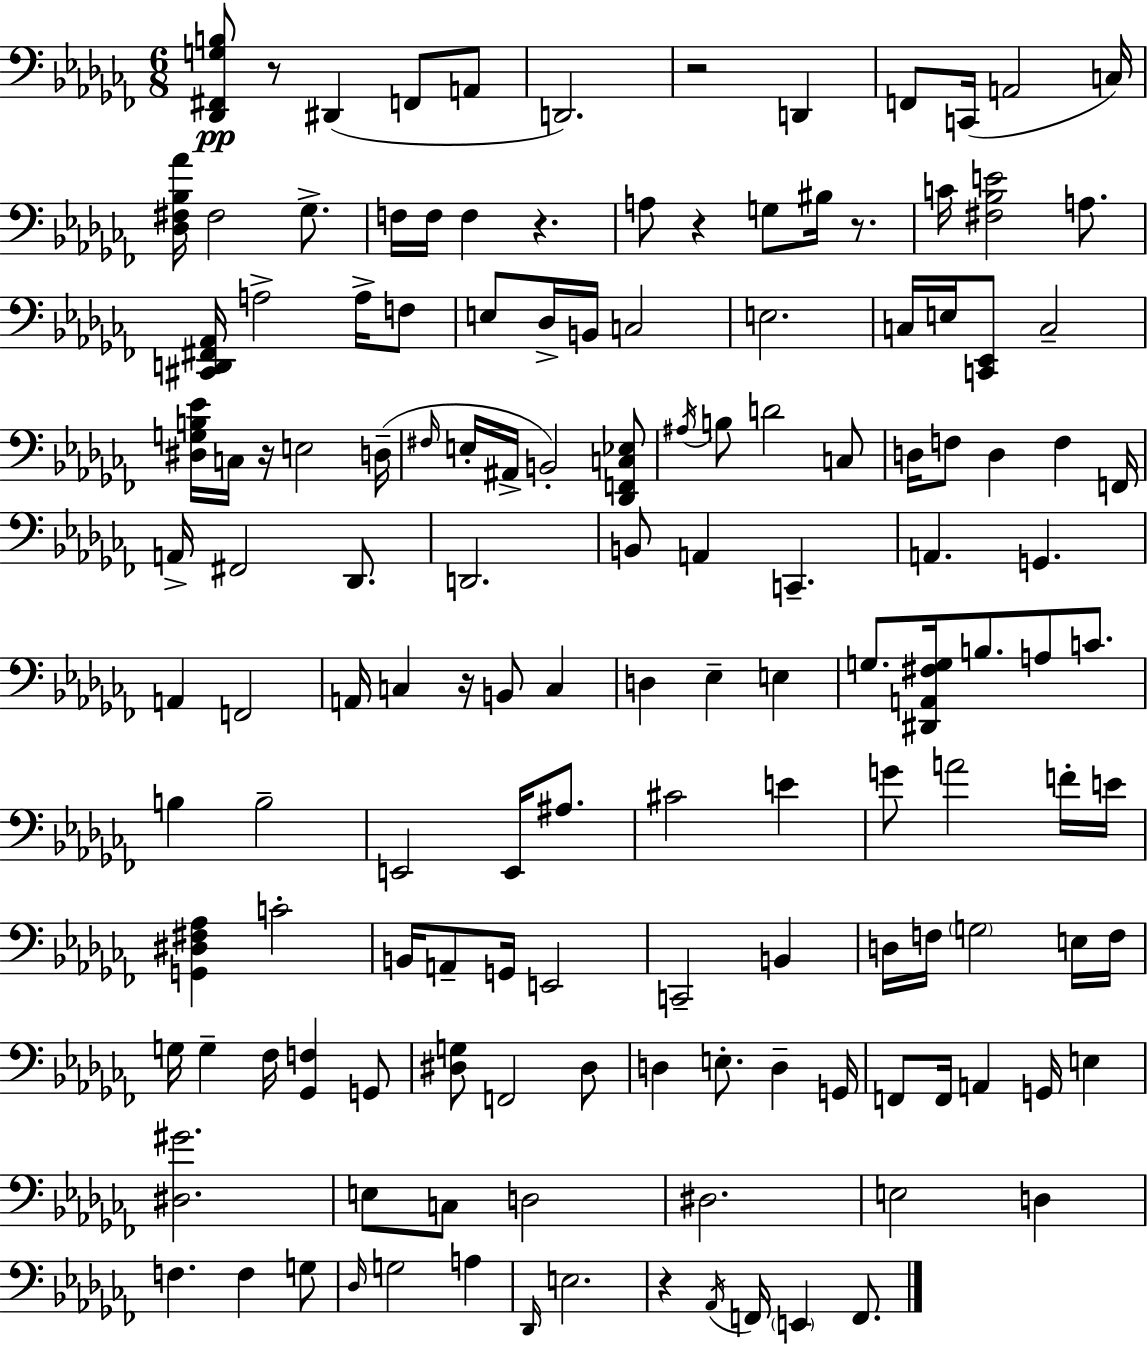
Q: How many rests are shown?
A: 8